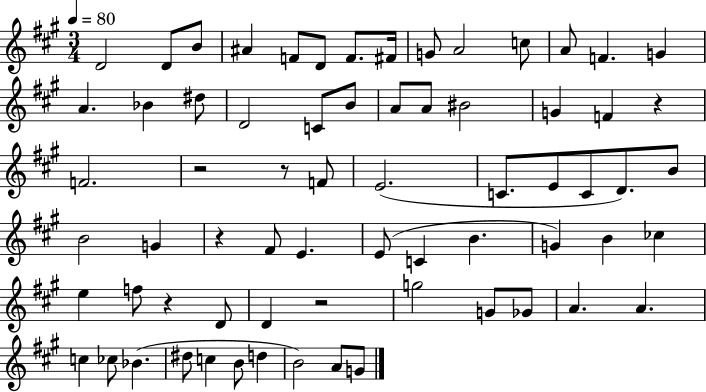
D4/h D4/e B4/e A#4/q F4/e D4/e F4/e. F#4/s G4/e A4/h C5/e A4/e F4/q. G4/q A4/q. Bb4/q D#5/e D4/h C4/e B4/e A4/e A4/e B#4/h G4/q F4/q R/q F4/h. R/h R/e F4/e E4/h. C4/e. E4/e C4/e D4/e. B4/e B4/h G4/q R/q F#4/e E4/q. E4/e C4/q B4/q. G4/q B4/q Cb5/q E5/q F5/e R/q D4/e D4/q R/h G5/h G4/e Gb4/e A4/q. A4/q. C5/q Cb5/e Bb4/q. D#5/e C5/q B4/e D5/q B4/h A4/e G4/e